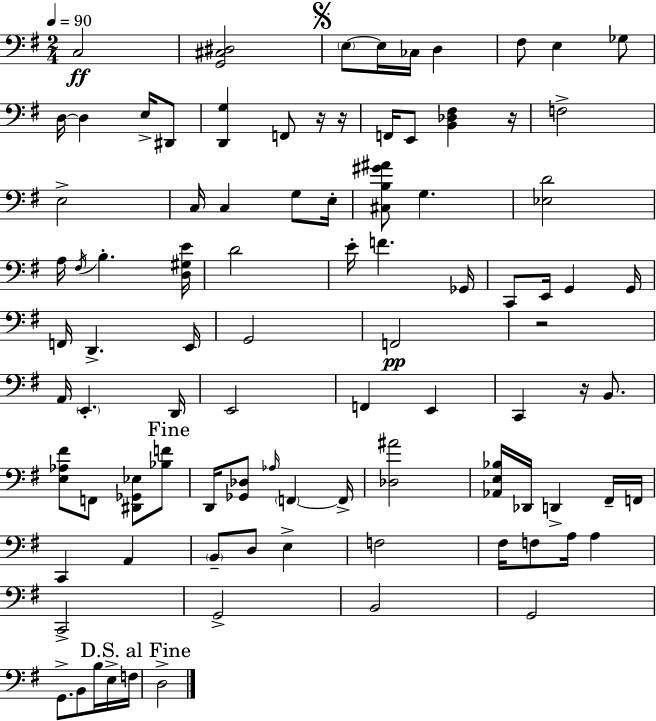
C3/h [G2,C#3,D#3]/h E3/e E3/s Cb3/s D3/q F#3/e E3/q Gb3/e D3/s D3/q E3/s D#2/e [D2,G3]/q F2/e R/s R/s F2/s E2/e [B2,Db3,F#3]/q R/s F3/h E3/h C3/s C3/q G3/e E3/s [C#3,B3,G#4,A#4]/e G3/q. [Eb3,D4]/h A3/s {F#3/s} B3/q. [D3,G#3,E4]/s D4/h E4/s F4/q. Gb2/s C2/e E2/s G2/q G2/s F2/s D2/q. E2/s G2/h F2/h R/h A2/s E2/q. D2/s E2/h F2/q E2/q C2/q R/s B2/e. [E3,Ab3,F#4]/e F2/e [D#2,Gb2,Eb3]/e [Bb3,F4]/e D2/s [Gb2,Db3]/e {Ab3/s} F2/q F2/s [Db3,A#4]/h [Ab2,E3,Bb3]/s Db2/s D2/q F#2/s F2/s C2/q A2/q B2/e D3/e E3/q F3/h F#3/s F3/e A3/s A3/q C2/h G2/h B2/h G2/h G2/e. B2/e B3/s E3/s F3/s D3/h